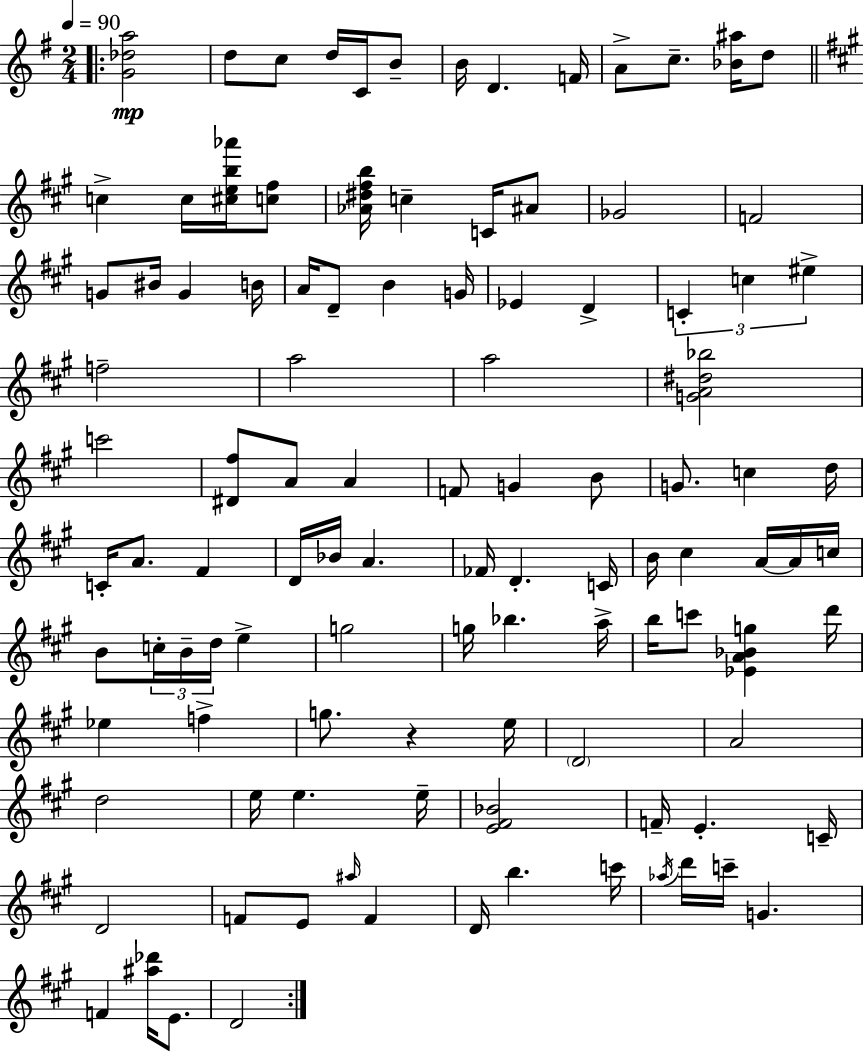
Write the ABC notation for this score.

X:1
T:
M:2/4
L:1/8
Q:1/4=90
K:G
|: !mp![G_da]4 | d c d/2 C/2 !tenuto!B | B/2 D3 =F/2 | !accent!A !tenuto!c3/2 [_B^a]/2 d ||
K:A
!accent!=c2 =c/2 [^ceb_a']/2 [=cf] | [_A^dfb]/2 !tenuto!=c2 =C/2 ^A | _G4 | =F4 |
=G ^B/2 =G2 =B/2 | A/2 !tenuto!D B2 =G/2 | _E2 !accent!D2 | (3.=C2 =c2 !accent!^e2 |
!tenuto!=f4 | a4 | a4 | [=GA^d_b]4 |
=c'4 | [^Df] A A2 | =F =G2 B | =G3/2 =c2 d/2 |
.=C/2 A3/2 F2 | D/2 _B/2 A3 | _F/2 .D3 =C/2 | B/2 c2 A/2- A/2 =c/2 |
B (3.=c/2 !tenuto!B/2 d/2 !accent!e2 | =g4 | =g/2 _b3 !accent!a/2 | b/2 =c' [_EA_B=g]2 d'/2 |
_e2 !accent!=f2 | =g3/2 z2 e/2 | D4 | A4 |
d4 | e/2 e3 !tenuto!e/2 | [EF_B]4 | !tenuto!=F/2 .E3 !tenuto!=C/2 |
D4 | =F E {^a/2} =F2 | D/2 b3 =c'/2 | {/_a/2} d'/2 !tenuto!=c'/2 =G3 |
=F2 [^a_d']/2 E3/2 | D4 :|